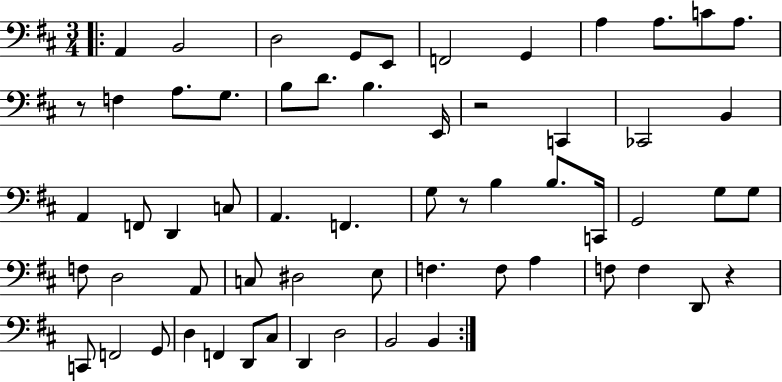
{
  \clef bass
  \numericTimeSignature
  \time 3/4
  \key d \major
  \repeat volta 2 { \bar ".|:" a,4 b,2 | d2 g,8 e,8 | f,2 g,4 | a4 a8. c'8 a8. | \break r8 f4 a8. g8. | b8 d'8. b4. e,16 | r2 c,4 | ces,2 b,4 | \break a,4 f,8 d,4 c8 | a,4. f,4. | g8 r8 b4 b8. c,16 | g,2 g8 g8 | \break f8 d2 a,8 | c8 dis2 e8 | f4. f8 a4 | f8 f4 d,8 r4 | \break c,8 f,2 g,8 | d4 f,4 d,8 cis8 | d,4 d2 | b,2 b,4 | \break }
}